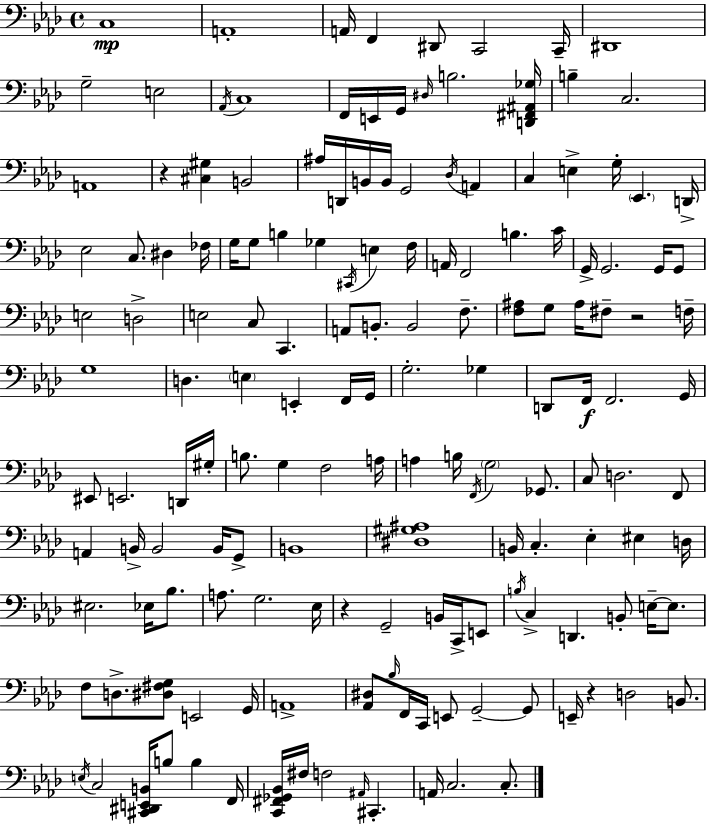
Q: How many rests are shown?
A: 4